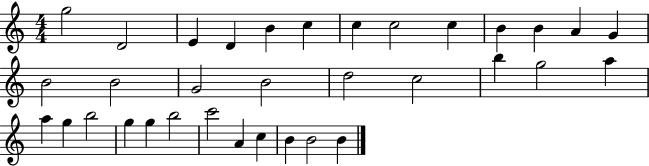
G5/h D4/h E4/q D4/q B4/q C5/q C5/q C5/h C5/q B4/q B4/q A4/q G4/q B4/h B4/h G4/h B4/h D5/h C5/h B5/q G5/h A5/q A5/q G5/q B5/h G5/q G5/q B5/h C6/h A4/q C5/q B4/q B4/h B4/q